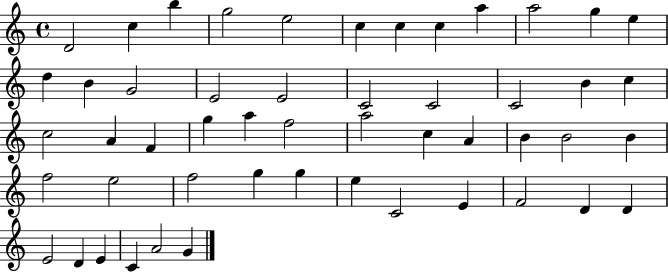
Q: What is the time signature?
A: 4/4